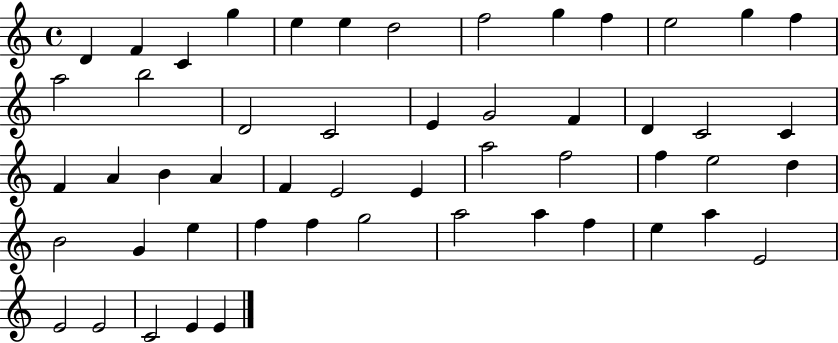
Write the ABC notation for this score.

X:1
T:
M:C
L:1/8
K:C
D2 F2 C2 g2 | e2 e2 d4 | f4 g2 f2 | e4 g2 f2 |
a4 b4 | D4 C4 | E2 G4 F2 | D2 C4 C2 |
F2 A2 B2 A2 | F2 E4 E2 | a4 f4 | f2 e4 d2 |
B4 G2 e2 | f2 f2 g4 | a4 a2 f2 | e2 a2 E4 |
E4 E4 | C4 E2 E2 |]